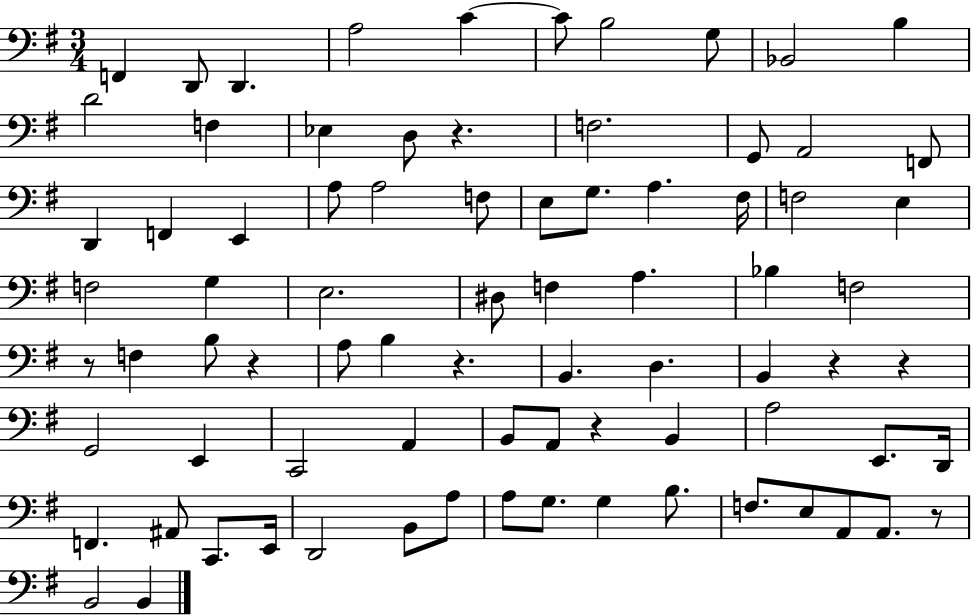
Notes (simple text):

F2/q D2/e D2/q. A3/h C4/q C4/e B3/h G3/e Bb2/h B3/q D4/h F3/q Eb3/q D3/e R/q. F3/h. G2/e A2/h F2/e D2/q F2/q E2/q A3/e A3/h F3/e E3/e G3/e. A3/q. F#3/s F3/h E3/q F3/h G3/q E3/h. D#3/e F3/q A3/q. Bb3/q F3/h R/e F3/q B3/e R/q A3/e B3/q R/q. B2/q. D3/q. B2/q R/q R/q G2/h E2/q C2/h A2/q B2/e A2/e R/q B2/q A3/h E2/e. D2/s F2/q. A#2/e C2/e. E2/s D2/h B2/e A3/e A3/e G3/e. G3/q B3/e. F3/e. E3/e A2/e A2/e. R/e B2/h B2/q